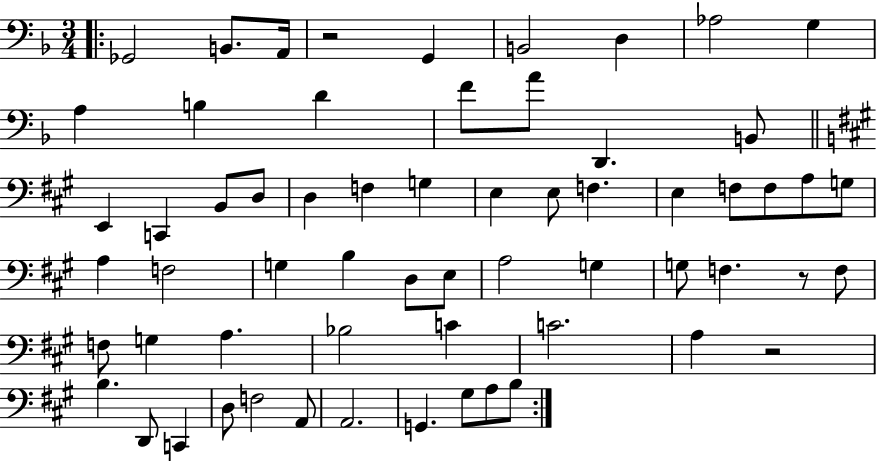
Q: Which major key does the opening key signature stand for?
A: F major